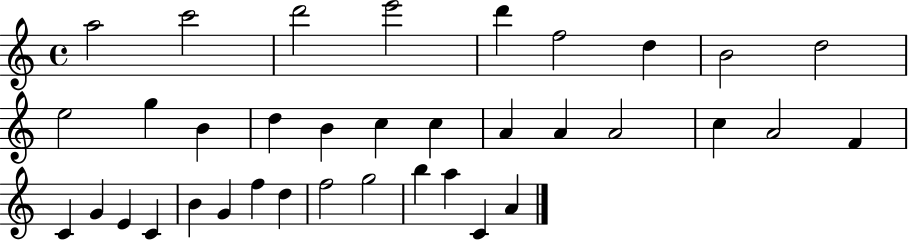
{
  \clef treble
  \time 4/4
  \defaultTimeSignature
  \key c \major
  a''2 c'''2 | d'''2 e'''2 | d'''4 f''2 d''4 | b'2 d''2 | \break e''2 g''4 b'4 | d''4 b'4 c''4 c''4 | a'4 a'4 a'2 | c''4 a'2 f'4 | \break c'4 g'4 e'4 c'4 | b'4 g'4 f''4 d''4 | f''2 g''2 | b''4 a''4 c'4 a'4 | \break \bar "|."
}